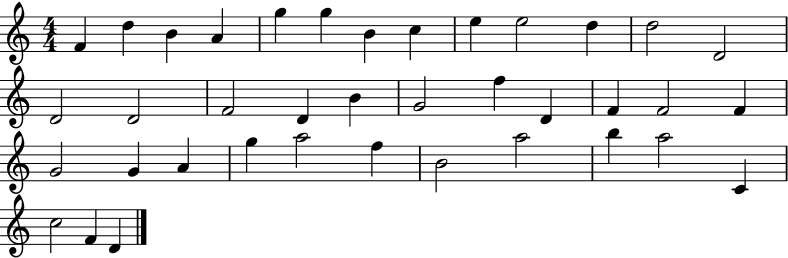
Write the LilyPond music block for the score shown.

{
  \clef treble
  \numericTimeSignature
  \time 4/4
  \key c \major
  f'4 d''4 b'4 a'4 | g''4 g''4 b'4 c''4 | e''4 e''2 d''4 | d''2 d'2 | \break d'2 d'2 | f'2 d'4 b'4 | g'2 f''4 d'4 | f'4 f'2 f'4 | \break g'2 g'4 a'4 | g''4 a''2 f''4 | b'2 a''2 | b''4 a''2 c'4 | \break c''2 f'4 d'4 | \bar "|."
}